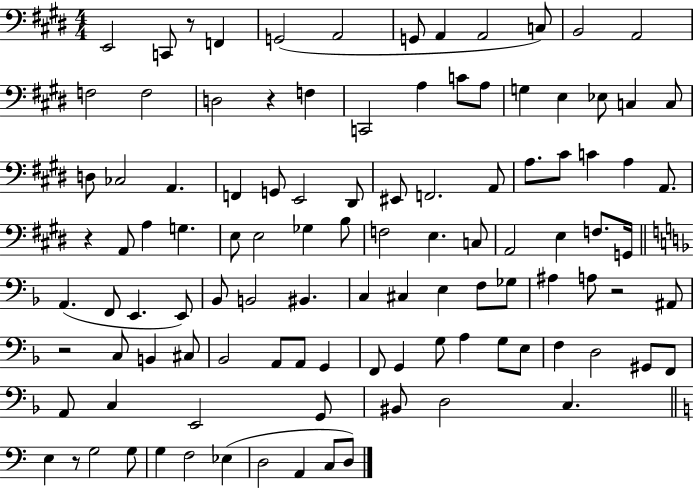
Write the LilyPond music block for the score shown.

{
  \clef bass
  \numericTimeSignature
  \time 4/4
  \key e \major
  e,2 c,8 r8 f,4 | g,2( a,2 | g,8 a,4 a,2 c8) | b,2 a,2 | \break f2 f2 | d2 r4 f4 | c,2 a4 c'8 a8 | g4 e4 ees8 c4 c8 | \break d8 ces2 a,4. | f,4 g,8 e,2 dis,8 | eis,8 f,2. a,8 | a8. cis'8 c'4 a4 a,8. | \break r4 a,8 a4 g4. | e8 e2 ges4 b8 | f2 e4. c8 | a,2 e4 f8. g,16 | \break \bar "||" \break \key d \minor a,4.( f,8 e,4. e,8) | bes,8 b,2 bis,4. | c4 cis4 e4 f8 ges8 | ais4 a8 r2 ais,8 | \break r2 c8 b,4 cis8 | bes,2 a,8 a,8 g,4 | f,8 g,4 g8 a4 g8 e8 | f4 d2 gis,8 f,8 | \break a,8 c4 e,2 g,8 | bis,8 d2 c4. | \bar "||" \break \key c \major e4 r8 g2 g8 | g4 f2 ees4( | d2 a,4 c8 d8) | \bar "|."
}